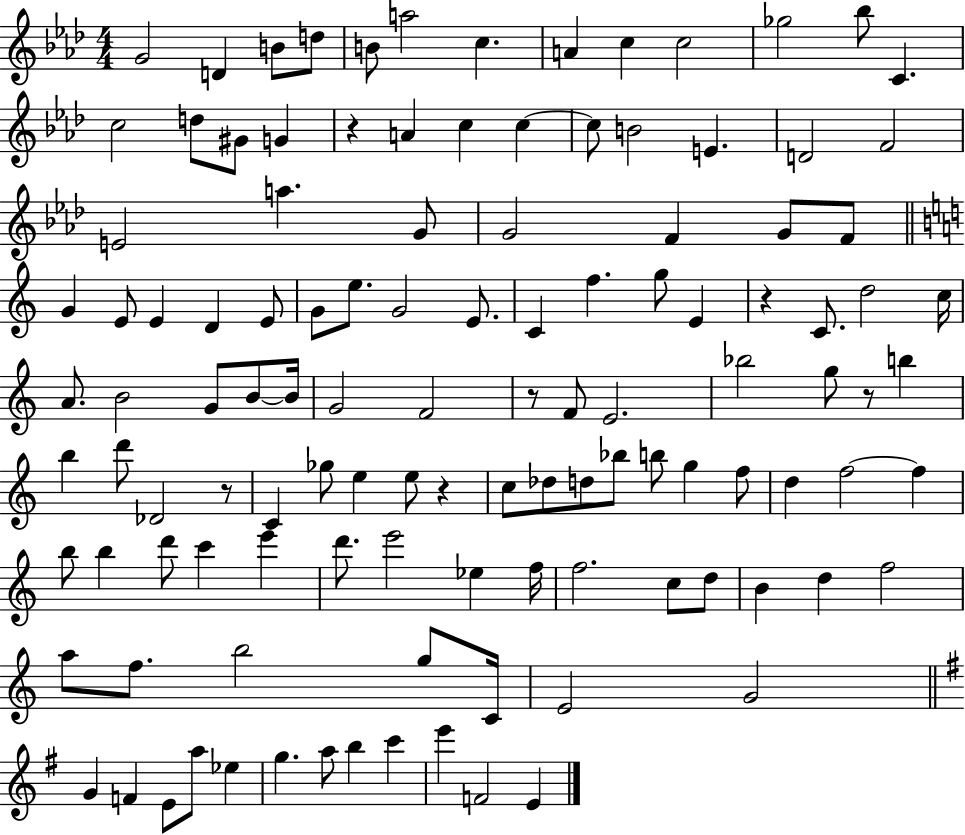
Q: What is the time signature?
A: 4/4